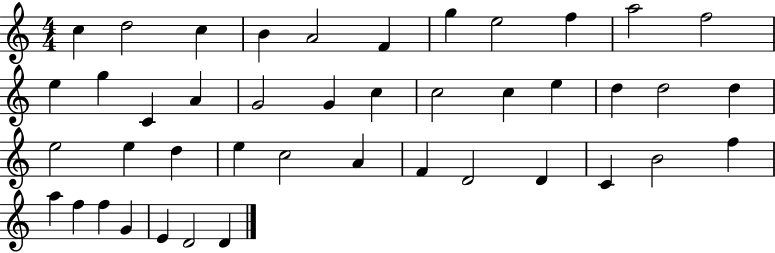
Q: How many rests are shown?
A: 0